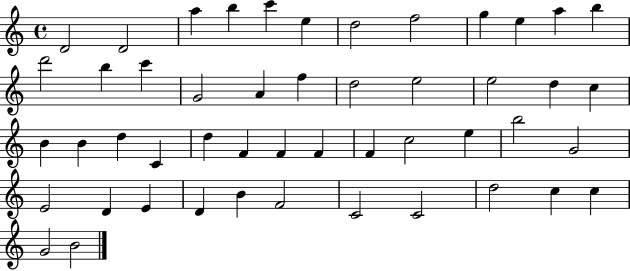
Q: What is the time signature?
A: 4/4